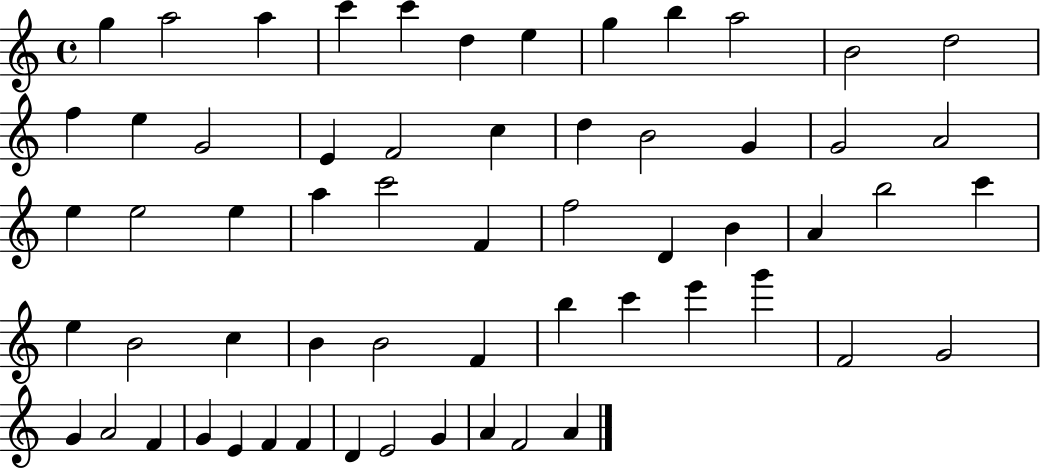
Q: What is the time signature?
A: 4/4